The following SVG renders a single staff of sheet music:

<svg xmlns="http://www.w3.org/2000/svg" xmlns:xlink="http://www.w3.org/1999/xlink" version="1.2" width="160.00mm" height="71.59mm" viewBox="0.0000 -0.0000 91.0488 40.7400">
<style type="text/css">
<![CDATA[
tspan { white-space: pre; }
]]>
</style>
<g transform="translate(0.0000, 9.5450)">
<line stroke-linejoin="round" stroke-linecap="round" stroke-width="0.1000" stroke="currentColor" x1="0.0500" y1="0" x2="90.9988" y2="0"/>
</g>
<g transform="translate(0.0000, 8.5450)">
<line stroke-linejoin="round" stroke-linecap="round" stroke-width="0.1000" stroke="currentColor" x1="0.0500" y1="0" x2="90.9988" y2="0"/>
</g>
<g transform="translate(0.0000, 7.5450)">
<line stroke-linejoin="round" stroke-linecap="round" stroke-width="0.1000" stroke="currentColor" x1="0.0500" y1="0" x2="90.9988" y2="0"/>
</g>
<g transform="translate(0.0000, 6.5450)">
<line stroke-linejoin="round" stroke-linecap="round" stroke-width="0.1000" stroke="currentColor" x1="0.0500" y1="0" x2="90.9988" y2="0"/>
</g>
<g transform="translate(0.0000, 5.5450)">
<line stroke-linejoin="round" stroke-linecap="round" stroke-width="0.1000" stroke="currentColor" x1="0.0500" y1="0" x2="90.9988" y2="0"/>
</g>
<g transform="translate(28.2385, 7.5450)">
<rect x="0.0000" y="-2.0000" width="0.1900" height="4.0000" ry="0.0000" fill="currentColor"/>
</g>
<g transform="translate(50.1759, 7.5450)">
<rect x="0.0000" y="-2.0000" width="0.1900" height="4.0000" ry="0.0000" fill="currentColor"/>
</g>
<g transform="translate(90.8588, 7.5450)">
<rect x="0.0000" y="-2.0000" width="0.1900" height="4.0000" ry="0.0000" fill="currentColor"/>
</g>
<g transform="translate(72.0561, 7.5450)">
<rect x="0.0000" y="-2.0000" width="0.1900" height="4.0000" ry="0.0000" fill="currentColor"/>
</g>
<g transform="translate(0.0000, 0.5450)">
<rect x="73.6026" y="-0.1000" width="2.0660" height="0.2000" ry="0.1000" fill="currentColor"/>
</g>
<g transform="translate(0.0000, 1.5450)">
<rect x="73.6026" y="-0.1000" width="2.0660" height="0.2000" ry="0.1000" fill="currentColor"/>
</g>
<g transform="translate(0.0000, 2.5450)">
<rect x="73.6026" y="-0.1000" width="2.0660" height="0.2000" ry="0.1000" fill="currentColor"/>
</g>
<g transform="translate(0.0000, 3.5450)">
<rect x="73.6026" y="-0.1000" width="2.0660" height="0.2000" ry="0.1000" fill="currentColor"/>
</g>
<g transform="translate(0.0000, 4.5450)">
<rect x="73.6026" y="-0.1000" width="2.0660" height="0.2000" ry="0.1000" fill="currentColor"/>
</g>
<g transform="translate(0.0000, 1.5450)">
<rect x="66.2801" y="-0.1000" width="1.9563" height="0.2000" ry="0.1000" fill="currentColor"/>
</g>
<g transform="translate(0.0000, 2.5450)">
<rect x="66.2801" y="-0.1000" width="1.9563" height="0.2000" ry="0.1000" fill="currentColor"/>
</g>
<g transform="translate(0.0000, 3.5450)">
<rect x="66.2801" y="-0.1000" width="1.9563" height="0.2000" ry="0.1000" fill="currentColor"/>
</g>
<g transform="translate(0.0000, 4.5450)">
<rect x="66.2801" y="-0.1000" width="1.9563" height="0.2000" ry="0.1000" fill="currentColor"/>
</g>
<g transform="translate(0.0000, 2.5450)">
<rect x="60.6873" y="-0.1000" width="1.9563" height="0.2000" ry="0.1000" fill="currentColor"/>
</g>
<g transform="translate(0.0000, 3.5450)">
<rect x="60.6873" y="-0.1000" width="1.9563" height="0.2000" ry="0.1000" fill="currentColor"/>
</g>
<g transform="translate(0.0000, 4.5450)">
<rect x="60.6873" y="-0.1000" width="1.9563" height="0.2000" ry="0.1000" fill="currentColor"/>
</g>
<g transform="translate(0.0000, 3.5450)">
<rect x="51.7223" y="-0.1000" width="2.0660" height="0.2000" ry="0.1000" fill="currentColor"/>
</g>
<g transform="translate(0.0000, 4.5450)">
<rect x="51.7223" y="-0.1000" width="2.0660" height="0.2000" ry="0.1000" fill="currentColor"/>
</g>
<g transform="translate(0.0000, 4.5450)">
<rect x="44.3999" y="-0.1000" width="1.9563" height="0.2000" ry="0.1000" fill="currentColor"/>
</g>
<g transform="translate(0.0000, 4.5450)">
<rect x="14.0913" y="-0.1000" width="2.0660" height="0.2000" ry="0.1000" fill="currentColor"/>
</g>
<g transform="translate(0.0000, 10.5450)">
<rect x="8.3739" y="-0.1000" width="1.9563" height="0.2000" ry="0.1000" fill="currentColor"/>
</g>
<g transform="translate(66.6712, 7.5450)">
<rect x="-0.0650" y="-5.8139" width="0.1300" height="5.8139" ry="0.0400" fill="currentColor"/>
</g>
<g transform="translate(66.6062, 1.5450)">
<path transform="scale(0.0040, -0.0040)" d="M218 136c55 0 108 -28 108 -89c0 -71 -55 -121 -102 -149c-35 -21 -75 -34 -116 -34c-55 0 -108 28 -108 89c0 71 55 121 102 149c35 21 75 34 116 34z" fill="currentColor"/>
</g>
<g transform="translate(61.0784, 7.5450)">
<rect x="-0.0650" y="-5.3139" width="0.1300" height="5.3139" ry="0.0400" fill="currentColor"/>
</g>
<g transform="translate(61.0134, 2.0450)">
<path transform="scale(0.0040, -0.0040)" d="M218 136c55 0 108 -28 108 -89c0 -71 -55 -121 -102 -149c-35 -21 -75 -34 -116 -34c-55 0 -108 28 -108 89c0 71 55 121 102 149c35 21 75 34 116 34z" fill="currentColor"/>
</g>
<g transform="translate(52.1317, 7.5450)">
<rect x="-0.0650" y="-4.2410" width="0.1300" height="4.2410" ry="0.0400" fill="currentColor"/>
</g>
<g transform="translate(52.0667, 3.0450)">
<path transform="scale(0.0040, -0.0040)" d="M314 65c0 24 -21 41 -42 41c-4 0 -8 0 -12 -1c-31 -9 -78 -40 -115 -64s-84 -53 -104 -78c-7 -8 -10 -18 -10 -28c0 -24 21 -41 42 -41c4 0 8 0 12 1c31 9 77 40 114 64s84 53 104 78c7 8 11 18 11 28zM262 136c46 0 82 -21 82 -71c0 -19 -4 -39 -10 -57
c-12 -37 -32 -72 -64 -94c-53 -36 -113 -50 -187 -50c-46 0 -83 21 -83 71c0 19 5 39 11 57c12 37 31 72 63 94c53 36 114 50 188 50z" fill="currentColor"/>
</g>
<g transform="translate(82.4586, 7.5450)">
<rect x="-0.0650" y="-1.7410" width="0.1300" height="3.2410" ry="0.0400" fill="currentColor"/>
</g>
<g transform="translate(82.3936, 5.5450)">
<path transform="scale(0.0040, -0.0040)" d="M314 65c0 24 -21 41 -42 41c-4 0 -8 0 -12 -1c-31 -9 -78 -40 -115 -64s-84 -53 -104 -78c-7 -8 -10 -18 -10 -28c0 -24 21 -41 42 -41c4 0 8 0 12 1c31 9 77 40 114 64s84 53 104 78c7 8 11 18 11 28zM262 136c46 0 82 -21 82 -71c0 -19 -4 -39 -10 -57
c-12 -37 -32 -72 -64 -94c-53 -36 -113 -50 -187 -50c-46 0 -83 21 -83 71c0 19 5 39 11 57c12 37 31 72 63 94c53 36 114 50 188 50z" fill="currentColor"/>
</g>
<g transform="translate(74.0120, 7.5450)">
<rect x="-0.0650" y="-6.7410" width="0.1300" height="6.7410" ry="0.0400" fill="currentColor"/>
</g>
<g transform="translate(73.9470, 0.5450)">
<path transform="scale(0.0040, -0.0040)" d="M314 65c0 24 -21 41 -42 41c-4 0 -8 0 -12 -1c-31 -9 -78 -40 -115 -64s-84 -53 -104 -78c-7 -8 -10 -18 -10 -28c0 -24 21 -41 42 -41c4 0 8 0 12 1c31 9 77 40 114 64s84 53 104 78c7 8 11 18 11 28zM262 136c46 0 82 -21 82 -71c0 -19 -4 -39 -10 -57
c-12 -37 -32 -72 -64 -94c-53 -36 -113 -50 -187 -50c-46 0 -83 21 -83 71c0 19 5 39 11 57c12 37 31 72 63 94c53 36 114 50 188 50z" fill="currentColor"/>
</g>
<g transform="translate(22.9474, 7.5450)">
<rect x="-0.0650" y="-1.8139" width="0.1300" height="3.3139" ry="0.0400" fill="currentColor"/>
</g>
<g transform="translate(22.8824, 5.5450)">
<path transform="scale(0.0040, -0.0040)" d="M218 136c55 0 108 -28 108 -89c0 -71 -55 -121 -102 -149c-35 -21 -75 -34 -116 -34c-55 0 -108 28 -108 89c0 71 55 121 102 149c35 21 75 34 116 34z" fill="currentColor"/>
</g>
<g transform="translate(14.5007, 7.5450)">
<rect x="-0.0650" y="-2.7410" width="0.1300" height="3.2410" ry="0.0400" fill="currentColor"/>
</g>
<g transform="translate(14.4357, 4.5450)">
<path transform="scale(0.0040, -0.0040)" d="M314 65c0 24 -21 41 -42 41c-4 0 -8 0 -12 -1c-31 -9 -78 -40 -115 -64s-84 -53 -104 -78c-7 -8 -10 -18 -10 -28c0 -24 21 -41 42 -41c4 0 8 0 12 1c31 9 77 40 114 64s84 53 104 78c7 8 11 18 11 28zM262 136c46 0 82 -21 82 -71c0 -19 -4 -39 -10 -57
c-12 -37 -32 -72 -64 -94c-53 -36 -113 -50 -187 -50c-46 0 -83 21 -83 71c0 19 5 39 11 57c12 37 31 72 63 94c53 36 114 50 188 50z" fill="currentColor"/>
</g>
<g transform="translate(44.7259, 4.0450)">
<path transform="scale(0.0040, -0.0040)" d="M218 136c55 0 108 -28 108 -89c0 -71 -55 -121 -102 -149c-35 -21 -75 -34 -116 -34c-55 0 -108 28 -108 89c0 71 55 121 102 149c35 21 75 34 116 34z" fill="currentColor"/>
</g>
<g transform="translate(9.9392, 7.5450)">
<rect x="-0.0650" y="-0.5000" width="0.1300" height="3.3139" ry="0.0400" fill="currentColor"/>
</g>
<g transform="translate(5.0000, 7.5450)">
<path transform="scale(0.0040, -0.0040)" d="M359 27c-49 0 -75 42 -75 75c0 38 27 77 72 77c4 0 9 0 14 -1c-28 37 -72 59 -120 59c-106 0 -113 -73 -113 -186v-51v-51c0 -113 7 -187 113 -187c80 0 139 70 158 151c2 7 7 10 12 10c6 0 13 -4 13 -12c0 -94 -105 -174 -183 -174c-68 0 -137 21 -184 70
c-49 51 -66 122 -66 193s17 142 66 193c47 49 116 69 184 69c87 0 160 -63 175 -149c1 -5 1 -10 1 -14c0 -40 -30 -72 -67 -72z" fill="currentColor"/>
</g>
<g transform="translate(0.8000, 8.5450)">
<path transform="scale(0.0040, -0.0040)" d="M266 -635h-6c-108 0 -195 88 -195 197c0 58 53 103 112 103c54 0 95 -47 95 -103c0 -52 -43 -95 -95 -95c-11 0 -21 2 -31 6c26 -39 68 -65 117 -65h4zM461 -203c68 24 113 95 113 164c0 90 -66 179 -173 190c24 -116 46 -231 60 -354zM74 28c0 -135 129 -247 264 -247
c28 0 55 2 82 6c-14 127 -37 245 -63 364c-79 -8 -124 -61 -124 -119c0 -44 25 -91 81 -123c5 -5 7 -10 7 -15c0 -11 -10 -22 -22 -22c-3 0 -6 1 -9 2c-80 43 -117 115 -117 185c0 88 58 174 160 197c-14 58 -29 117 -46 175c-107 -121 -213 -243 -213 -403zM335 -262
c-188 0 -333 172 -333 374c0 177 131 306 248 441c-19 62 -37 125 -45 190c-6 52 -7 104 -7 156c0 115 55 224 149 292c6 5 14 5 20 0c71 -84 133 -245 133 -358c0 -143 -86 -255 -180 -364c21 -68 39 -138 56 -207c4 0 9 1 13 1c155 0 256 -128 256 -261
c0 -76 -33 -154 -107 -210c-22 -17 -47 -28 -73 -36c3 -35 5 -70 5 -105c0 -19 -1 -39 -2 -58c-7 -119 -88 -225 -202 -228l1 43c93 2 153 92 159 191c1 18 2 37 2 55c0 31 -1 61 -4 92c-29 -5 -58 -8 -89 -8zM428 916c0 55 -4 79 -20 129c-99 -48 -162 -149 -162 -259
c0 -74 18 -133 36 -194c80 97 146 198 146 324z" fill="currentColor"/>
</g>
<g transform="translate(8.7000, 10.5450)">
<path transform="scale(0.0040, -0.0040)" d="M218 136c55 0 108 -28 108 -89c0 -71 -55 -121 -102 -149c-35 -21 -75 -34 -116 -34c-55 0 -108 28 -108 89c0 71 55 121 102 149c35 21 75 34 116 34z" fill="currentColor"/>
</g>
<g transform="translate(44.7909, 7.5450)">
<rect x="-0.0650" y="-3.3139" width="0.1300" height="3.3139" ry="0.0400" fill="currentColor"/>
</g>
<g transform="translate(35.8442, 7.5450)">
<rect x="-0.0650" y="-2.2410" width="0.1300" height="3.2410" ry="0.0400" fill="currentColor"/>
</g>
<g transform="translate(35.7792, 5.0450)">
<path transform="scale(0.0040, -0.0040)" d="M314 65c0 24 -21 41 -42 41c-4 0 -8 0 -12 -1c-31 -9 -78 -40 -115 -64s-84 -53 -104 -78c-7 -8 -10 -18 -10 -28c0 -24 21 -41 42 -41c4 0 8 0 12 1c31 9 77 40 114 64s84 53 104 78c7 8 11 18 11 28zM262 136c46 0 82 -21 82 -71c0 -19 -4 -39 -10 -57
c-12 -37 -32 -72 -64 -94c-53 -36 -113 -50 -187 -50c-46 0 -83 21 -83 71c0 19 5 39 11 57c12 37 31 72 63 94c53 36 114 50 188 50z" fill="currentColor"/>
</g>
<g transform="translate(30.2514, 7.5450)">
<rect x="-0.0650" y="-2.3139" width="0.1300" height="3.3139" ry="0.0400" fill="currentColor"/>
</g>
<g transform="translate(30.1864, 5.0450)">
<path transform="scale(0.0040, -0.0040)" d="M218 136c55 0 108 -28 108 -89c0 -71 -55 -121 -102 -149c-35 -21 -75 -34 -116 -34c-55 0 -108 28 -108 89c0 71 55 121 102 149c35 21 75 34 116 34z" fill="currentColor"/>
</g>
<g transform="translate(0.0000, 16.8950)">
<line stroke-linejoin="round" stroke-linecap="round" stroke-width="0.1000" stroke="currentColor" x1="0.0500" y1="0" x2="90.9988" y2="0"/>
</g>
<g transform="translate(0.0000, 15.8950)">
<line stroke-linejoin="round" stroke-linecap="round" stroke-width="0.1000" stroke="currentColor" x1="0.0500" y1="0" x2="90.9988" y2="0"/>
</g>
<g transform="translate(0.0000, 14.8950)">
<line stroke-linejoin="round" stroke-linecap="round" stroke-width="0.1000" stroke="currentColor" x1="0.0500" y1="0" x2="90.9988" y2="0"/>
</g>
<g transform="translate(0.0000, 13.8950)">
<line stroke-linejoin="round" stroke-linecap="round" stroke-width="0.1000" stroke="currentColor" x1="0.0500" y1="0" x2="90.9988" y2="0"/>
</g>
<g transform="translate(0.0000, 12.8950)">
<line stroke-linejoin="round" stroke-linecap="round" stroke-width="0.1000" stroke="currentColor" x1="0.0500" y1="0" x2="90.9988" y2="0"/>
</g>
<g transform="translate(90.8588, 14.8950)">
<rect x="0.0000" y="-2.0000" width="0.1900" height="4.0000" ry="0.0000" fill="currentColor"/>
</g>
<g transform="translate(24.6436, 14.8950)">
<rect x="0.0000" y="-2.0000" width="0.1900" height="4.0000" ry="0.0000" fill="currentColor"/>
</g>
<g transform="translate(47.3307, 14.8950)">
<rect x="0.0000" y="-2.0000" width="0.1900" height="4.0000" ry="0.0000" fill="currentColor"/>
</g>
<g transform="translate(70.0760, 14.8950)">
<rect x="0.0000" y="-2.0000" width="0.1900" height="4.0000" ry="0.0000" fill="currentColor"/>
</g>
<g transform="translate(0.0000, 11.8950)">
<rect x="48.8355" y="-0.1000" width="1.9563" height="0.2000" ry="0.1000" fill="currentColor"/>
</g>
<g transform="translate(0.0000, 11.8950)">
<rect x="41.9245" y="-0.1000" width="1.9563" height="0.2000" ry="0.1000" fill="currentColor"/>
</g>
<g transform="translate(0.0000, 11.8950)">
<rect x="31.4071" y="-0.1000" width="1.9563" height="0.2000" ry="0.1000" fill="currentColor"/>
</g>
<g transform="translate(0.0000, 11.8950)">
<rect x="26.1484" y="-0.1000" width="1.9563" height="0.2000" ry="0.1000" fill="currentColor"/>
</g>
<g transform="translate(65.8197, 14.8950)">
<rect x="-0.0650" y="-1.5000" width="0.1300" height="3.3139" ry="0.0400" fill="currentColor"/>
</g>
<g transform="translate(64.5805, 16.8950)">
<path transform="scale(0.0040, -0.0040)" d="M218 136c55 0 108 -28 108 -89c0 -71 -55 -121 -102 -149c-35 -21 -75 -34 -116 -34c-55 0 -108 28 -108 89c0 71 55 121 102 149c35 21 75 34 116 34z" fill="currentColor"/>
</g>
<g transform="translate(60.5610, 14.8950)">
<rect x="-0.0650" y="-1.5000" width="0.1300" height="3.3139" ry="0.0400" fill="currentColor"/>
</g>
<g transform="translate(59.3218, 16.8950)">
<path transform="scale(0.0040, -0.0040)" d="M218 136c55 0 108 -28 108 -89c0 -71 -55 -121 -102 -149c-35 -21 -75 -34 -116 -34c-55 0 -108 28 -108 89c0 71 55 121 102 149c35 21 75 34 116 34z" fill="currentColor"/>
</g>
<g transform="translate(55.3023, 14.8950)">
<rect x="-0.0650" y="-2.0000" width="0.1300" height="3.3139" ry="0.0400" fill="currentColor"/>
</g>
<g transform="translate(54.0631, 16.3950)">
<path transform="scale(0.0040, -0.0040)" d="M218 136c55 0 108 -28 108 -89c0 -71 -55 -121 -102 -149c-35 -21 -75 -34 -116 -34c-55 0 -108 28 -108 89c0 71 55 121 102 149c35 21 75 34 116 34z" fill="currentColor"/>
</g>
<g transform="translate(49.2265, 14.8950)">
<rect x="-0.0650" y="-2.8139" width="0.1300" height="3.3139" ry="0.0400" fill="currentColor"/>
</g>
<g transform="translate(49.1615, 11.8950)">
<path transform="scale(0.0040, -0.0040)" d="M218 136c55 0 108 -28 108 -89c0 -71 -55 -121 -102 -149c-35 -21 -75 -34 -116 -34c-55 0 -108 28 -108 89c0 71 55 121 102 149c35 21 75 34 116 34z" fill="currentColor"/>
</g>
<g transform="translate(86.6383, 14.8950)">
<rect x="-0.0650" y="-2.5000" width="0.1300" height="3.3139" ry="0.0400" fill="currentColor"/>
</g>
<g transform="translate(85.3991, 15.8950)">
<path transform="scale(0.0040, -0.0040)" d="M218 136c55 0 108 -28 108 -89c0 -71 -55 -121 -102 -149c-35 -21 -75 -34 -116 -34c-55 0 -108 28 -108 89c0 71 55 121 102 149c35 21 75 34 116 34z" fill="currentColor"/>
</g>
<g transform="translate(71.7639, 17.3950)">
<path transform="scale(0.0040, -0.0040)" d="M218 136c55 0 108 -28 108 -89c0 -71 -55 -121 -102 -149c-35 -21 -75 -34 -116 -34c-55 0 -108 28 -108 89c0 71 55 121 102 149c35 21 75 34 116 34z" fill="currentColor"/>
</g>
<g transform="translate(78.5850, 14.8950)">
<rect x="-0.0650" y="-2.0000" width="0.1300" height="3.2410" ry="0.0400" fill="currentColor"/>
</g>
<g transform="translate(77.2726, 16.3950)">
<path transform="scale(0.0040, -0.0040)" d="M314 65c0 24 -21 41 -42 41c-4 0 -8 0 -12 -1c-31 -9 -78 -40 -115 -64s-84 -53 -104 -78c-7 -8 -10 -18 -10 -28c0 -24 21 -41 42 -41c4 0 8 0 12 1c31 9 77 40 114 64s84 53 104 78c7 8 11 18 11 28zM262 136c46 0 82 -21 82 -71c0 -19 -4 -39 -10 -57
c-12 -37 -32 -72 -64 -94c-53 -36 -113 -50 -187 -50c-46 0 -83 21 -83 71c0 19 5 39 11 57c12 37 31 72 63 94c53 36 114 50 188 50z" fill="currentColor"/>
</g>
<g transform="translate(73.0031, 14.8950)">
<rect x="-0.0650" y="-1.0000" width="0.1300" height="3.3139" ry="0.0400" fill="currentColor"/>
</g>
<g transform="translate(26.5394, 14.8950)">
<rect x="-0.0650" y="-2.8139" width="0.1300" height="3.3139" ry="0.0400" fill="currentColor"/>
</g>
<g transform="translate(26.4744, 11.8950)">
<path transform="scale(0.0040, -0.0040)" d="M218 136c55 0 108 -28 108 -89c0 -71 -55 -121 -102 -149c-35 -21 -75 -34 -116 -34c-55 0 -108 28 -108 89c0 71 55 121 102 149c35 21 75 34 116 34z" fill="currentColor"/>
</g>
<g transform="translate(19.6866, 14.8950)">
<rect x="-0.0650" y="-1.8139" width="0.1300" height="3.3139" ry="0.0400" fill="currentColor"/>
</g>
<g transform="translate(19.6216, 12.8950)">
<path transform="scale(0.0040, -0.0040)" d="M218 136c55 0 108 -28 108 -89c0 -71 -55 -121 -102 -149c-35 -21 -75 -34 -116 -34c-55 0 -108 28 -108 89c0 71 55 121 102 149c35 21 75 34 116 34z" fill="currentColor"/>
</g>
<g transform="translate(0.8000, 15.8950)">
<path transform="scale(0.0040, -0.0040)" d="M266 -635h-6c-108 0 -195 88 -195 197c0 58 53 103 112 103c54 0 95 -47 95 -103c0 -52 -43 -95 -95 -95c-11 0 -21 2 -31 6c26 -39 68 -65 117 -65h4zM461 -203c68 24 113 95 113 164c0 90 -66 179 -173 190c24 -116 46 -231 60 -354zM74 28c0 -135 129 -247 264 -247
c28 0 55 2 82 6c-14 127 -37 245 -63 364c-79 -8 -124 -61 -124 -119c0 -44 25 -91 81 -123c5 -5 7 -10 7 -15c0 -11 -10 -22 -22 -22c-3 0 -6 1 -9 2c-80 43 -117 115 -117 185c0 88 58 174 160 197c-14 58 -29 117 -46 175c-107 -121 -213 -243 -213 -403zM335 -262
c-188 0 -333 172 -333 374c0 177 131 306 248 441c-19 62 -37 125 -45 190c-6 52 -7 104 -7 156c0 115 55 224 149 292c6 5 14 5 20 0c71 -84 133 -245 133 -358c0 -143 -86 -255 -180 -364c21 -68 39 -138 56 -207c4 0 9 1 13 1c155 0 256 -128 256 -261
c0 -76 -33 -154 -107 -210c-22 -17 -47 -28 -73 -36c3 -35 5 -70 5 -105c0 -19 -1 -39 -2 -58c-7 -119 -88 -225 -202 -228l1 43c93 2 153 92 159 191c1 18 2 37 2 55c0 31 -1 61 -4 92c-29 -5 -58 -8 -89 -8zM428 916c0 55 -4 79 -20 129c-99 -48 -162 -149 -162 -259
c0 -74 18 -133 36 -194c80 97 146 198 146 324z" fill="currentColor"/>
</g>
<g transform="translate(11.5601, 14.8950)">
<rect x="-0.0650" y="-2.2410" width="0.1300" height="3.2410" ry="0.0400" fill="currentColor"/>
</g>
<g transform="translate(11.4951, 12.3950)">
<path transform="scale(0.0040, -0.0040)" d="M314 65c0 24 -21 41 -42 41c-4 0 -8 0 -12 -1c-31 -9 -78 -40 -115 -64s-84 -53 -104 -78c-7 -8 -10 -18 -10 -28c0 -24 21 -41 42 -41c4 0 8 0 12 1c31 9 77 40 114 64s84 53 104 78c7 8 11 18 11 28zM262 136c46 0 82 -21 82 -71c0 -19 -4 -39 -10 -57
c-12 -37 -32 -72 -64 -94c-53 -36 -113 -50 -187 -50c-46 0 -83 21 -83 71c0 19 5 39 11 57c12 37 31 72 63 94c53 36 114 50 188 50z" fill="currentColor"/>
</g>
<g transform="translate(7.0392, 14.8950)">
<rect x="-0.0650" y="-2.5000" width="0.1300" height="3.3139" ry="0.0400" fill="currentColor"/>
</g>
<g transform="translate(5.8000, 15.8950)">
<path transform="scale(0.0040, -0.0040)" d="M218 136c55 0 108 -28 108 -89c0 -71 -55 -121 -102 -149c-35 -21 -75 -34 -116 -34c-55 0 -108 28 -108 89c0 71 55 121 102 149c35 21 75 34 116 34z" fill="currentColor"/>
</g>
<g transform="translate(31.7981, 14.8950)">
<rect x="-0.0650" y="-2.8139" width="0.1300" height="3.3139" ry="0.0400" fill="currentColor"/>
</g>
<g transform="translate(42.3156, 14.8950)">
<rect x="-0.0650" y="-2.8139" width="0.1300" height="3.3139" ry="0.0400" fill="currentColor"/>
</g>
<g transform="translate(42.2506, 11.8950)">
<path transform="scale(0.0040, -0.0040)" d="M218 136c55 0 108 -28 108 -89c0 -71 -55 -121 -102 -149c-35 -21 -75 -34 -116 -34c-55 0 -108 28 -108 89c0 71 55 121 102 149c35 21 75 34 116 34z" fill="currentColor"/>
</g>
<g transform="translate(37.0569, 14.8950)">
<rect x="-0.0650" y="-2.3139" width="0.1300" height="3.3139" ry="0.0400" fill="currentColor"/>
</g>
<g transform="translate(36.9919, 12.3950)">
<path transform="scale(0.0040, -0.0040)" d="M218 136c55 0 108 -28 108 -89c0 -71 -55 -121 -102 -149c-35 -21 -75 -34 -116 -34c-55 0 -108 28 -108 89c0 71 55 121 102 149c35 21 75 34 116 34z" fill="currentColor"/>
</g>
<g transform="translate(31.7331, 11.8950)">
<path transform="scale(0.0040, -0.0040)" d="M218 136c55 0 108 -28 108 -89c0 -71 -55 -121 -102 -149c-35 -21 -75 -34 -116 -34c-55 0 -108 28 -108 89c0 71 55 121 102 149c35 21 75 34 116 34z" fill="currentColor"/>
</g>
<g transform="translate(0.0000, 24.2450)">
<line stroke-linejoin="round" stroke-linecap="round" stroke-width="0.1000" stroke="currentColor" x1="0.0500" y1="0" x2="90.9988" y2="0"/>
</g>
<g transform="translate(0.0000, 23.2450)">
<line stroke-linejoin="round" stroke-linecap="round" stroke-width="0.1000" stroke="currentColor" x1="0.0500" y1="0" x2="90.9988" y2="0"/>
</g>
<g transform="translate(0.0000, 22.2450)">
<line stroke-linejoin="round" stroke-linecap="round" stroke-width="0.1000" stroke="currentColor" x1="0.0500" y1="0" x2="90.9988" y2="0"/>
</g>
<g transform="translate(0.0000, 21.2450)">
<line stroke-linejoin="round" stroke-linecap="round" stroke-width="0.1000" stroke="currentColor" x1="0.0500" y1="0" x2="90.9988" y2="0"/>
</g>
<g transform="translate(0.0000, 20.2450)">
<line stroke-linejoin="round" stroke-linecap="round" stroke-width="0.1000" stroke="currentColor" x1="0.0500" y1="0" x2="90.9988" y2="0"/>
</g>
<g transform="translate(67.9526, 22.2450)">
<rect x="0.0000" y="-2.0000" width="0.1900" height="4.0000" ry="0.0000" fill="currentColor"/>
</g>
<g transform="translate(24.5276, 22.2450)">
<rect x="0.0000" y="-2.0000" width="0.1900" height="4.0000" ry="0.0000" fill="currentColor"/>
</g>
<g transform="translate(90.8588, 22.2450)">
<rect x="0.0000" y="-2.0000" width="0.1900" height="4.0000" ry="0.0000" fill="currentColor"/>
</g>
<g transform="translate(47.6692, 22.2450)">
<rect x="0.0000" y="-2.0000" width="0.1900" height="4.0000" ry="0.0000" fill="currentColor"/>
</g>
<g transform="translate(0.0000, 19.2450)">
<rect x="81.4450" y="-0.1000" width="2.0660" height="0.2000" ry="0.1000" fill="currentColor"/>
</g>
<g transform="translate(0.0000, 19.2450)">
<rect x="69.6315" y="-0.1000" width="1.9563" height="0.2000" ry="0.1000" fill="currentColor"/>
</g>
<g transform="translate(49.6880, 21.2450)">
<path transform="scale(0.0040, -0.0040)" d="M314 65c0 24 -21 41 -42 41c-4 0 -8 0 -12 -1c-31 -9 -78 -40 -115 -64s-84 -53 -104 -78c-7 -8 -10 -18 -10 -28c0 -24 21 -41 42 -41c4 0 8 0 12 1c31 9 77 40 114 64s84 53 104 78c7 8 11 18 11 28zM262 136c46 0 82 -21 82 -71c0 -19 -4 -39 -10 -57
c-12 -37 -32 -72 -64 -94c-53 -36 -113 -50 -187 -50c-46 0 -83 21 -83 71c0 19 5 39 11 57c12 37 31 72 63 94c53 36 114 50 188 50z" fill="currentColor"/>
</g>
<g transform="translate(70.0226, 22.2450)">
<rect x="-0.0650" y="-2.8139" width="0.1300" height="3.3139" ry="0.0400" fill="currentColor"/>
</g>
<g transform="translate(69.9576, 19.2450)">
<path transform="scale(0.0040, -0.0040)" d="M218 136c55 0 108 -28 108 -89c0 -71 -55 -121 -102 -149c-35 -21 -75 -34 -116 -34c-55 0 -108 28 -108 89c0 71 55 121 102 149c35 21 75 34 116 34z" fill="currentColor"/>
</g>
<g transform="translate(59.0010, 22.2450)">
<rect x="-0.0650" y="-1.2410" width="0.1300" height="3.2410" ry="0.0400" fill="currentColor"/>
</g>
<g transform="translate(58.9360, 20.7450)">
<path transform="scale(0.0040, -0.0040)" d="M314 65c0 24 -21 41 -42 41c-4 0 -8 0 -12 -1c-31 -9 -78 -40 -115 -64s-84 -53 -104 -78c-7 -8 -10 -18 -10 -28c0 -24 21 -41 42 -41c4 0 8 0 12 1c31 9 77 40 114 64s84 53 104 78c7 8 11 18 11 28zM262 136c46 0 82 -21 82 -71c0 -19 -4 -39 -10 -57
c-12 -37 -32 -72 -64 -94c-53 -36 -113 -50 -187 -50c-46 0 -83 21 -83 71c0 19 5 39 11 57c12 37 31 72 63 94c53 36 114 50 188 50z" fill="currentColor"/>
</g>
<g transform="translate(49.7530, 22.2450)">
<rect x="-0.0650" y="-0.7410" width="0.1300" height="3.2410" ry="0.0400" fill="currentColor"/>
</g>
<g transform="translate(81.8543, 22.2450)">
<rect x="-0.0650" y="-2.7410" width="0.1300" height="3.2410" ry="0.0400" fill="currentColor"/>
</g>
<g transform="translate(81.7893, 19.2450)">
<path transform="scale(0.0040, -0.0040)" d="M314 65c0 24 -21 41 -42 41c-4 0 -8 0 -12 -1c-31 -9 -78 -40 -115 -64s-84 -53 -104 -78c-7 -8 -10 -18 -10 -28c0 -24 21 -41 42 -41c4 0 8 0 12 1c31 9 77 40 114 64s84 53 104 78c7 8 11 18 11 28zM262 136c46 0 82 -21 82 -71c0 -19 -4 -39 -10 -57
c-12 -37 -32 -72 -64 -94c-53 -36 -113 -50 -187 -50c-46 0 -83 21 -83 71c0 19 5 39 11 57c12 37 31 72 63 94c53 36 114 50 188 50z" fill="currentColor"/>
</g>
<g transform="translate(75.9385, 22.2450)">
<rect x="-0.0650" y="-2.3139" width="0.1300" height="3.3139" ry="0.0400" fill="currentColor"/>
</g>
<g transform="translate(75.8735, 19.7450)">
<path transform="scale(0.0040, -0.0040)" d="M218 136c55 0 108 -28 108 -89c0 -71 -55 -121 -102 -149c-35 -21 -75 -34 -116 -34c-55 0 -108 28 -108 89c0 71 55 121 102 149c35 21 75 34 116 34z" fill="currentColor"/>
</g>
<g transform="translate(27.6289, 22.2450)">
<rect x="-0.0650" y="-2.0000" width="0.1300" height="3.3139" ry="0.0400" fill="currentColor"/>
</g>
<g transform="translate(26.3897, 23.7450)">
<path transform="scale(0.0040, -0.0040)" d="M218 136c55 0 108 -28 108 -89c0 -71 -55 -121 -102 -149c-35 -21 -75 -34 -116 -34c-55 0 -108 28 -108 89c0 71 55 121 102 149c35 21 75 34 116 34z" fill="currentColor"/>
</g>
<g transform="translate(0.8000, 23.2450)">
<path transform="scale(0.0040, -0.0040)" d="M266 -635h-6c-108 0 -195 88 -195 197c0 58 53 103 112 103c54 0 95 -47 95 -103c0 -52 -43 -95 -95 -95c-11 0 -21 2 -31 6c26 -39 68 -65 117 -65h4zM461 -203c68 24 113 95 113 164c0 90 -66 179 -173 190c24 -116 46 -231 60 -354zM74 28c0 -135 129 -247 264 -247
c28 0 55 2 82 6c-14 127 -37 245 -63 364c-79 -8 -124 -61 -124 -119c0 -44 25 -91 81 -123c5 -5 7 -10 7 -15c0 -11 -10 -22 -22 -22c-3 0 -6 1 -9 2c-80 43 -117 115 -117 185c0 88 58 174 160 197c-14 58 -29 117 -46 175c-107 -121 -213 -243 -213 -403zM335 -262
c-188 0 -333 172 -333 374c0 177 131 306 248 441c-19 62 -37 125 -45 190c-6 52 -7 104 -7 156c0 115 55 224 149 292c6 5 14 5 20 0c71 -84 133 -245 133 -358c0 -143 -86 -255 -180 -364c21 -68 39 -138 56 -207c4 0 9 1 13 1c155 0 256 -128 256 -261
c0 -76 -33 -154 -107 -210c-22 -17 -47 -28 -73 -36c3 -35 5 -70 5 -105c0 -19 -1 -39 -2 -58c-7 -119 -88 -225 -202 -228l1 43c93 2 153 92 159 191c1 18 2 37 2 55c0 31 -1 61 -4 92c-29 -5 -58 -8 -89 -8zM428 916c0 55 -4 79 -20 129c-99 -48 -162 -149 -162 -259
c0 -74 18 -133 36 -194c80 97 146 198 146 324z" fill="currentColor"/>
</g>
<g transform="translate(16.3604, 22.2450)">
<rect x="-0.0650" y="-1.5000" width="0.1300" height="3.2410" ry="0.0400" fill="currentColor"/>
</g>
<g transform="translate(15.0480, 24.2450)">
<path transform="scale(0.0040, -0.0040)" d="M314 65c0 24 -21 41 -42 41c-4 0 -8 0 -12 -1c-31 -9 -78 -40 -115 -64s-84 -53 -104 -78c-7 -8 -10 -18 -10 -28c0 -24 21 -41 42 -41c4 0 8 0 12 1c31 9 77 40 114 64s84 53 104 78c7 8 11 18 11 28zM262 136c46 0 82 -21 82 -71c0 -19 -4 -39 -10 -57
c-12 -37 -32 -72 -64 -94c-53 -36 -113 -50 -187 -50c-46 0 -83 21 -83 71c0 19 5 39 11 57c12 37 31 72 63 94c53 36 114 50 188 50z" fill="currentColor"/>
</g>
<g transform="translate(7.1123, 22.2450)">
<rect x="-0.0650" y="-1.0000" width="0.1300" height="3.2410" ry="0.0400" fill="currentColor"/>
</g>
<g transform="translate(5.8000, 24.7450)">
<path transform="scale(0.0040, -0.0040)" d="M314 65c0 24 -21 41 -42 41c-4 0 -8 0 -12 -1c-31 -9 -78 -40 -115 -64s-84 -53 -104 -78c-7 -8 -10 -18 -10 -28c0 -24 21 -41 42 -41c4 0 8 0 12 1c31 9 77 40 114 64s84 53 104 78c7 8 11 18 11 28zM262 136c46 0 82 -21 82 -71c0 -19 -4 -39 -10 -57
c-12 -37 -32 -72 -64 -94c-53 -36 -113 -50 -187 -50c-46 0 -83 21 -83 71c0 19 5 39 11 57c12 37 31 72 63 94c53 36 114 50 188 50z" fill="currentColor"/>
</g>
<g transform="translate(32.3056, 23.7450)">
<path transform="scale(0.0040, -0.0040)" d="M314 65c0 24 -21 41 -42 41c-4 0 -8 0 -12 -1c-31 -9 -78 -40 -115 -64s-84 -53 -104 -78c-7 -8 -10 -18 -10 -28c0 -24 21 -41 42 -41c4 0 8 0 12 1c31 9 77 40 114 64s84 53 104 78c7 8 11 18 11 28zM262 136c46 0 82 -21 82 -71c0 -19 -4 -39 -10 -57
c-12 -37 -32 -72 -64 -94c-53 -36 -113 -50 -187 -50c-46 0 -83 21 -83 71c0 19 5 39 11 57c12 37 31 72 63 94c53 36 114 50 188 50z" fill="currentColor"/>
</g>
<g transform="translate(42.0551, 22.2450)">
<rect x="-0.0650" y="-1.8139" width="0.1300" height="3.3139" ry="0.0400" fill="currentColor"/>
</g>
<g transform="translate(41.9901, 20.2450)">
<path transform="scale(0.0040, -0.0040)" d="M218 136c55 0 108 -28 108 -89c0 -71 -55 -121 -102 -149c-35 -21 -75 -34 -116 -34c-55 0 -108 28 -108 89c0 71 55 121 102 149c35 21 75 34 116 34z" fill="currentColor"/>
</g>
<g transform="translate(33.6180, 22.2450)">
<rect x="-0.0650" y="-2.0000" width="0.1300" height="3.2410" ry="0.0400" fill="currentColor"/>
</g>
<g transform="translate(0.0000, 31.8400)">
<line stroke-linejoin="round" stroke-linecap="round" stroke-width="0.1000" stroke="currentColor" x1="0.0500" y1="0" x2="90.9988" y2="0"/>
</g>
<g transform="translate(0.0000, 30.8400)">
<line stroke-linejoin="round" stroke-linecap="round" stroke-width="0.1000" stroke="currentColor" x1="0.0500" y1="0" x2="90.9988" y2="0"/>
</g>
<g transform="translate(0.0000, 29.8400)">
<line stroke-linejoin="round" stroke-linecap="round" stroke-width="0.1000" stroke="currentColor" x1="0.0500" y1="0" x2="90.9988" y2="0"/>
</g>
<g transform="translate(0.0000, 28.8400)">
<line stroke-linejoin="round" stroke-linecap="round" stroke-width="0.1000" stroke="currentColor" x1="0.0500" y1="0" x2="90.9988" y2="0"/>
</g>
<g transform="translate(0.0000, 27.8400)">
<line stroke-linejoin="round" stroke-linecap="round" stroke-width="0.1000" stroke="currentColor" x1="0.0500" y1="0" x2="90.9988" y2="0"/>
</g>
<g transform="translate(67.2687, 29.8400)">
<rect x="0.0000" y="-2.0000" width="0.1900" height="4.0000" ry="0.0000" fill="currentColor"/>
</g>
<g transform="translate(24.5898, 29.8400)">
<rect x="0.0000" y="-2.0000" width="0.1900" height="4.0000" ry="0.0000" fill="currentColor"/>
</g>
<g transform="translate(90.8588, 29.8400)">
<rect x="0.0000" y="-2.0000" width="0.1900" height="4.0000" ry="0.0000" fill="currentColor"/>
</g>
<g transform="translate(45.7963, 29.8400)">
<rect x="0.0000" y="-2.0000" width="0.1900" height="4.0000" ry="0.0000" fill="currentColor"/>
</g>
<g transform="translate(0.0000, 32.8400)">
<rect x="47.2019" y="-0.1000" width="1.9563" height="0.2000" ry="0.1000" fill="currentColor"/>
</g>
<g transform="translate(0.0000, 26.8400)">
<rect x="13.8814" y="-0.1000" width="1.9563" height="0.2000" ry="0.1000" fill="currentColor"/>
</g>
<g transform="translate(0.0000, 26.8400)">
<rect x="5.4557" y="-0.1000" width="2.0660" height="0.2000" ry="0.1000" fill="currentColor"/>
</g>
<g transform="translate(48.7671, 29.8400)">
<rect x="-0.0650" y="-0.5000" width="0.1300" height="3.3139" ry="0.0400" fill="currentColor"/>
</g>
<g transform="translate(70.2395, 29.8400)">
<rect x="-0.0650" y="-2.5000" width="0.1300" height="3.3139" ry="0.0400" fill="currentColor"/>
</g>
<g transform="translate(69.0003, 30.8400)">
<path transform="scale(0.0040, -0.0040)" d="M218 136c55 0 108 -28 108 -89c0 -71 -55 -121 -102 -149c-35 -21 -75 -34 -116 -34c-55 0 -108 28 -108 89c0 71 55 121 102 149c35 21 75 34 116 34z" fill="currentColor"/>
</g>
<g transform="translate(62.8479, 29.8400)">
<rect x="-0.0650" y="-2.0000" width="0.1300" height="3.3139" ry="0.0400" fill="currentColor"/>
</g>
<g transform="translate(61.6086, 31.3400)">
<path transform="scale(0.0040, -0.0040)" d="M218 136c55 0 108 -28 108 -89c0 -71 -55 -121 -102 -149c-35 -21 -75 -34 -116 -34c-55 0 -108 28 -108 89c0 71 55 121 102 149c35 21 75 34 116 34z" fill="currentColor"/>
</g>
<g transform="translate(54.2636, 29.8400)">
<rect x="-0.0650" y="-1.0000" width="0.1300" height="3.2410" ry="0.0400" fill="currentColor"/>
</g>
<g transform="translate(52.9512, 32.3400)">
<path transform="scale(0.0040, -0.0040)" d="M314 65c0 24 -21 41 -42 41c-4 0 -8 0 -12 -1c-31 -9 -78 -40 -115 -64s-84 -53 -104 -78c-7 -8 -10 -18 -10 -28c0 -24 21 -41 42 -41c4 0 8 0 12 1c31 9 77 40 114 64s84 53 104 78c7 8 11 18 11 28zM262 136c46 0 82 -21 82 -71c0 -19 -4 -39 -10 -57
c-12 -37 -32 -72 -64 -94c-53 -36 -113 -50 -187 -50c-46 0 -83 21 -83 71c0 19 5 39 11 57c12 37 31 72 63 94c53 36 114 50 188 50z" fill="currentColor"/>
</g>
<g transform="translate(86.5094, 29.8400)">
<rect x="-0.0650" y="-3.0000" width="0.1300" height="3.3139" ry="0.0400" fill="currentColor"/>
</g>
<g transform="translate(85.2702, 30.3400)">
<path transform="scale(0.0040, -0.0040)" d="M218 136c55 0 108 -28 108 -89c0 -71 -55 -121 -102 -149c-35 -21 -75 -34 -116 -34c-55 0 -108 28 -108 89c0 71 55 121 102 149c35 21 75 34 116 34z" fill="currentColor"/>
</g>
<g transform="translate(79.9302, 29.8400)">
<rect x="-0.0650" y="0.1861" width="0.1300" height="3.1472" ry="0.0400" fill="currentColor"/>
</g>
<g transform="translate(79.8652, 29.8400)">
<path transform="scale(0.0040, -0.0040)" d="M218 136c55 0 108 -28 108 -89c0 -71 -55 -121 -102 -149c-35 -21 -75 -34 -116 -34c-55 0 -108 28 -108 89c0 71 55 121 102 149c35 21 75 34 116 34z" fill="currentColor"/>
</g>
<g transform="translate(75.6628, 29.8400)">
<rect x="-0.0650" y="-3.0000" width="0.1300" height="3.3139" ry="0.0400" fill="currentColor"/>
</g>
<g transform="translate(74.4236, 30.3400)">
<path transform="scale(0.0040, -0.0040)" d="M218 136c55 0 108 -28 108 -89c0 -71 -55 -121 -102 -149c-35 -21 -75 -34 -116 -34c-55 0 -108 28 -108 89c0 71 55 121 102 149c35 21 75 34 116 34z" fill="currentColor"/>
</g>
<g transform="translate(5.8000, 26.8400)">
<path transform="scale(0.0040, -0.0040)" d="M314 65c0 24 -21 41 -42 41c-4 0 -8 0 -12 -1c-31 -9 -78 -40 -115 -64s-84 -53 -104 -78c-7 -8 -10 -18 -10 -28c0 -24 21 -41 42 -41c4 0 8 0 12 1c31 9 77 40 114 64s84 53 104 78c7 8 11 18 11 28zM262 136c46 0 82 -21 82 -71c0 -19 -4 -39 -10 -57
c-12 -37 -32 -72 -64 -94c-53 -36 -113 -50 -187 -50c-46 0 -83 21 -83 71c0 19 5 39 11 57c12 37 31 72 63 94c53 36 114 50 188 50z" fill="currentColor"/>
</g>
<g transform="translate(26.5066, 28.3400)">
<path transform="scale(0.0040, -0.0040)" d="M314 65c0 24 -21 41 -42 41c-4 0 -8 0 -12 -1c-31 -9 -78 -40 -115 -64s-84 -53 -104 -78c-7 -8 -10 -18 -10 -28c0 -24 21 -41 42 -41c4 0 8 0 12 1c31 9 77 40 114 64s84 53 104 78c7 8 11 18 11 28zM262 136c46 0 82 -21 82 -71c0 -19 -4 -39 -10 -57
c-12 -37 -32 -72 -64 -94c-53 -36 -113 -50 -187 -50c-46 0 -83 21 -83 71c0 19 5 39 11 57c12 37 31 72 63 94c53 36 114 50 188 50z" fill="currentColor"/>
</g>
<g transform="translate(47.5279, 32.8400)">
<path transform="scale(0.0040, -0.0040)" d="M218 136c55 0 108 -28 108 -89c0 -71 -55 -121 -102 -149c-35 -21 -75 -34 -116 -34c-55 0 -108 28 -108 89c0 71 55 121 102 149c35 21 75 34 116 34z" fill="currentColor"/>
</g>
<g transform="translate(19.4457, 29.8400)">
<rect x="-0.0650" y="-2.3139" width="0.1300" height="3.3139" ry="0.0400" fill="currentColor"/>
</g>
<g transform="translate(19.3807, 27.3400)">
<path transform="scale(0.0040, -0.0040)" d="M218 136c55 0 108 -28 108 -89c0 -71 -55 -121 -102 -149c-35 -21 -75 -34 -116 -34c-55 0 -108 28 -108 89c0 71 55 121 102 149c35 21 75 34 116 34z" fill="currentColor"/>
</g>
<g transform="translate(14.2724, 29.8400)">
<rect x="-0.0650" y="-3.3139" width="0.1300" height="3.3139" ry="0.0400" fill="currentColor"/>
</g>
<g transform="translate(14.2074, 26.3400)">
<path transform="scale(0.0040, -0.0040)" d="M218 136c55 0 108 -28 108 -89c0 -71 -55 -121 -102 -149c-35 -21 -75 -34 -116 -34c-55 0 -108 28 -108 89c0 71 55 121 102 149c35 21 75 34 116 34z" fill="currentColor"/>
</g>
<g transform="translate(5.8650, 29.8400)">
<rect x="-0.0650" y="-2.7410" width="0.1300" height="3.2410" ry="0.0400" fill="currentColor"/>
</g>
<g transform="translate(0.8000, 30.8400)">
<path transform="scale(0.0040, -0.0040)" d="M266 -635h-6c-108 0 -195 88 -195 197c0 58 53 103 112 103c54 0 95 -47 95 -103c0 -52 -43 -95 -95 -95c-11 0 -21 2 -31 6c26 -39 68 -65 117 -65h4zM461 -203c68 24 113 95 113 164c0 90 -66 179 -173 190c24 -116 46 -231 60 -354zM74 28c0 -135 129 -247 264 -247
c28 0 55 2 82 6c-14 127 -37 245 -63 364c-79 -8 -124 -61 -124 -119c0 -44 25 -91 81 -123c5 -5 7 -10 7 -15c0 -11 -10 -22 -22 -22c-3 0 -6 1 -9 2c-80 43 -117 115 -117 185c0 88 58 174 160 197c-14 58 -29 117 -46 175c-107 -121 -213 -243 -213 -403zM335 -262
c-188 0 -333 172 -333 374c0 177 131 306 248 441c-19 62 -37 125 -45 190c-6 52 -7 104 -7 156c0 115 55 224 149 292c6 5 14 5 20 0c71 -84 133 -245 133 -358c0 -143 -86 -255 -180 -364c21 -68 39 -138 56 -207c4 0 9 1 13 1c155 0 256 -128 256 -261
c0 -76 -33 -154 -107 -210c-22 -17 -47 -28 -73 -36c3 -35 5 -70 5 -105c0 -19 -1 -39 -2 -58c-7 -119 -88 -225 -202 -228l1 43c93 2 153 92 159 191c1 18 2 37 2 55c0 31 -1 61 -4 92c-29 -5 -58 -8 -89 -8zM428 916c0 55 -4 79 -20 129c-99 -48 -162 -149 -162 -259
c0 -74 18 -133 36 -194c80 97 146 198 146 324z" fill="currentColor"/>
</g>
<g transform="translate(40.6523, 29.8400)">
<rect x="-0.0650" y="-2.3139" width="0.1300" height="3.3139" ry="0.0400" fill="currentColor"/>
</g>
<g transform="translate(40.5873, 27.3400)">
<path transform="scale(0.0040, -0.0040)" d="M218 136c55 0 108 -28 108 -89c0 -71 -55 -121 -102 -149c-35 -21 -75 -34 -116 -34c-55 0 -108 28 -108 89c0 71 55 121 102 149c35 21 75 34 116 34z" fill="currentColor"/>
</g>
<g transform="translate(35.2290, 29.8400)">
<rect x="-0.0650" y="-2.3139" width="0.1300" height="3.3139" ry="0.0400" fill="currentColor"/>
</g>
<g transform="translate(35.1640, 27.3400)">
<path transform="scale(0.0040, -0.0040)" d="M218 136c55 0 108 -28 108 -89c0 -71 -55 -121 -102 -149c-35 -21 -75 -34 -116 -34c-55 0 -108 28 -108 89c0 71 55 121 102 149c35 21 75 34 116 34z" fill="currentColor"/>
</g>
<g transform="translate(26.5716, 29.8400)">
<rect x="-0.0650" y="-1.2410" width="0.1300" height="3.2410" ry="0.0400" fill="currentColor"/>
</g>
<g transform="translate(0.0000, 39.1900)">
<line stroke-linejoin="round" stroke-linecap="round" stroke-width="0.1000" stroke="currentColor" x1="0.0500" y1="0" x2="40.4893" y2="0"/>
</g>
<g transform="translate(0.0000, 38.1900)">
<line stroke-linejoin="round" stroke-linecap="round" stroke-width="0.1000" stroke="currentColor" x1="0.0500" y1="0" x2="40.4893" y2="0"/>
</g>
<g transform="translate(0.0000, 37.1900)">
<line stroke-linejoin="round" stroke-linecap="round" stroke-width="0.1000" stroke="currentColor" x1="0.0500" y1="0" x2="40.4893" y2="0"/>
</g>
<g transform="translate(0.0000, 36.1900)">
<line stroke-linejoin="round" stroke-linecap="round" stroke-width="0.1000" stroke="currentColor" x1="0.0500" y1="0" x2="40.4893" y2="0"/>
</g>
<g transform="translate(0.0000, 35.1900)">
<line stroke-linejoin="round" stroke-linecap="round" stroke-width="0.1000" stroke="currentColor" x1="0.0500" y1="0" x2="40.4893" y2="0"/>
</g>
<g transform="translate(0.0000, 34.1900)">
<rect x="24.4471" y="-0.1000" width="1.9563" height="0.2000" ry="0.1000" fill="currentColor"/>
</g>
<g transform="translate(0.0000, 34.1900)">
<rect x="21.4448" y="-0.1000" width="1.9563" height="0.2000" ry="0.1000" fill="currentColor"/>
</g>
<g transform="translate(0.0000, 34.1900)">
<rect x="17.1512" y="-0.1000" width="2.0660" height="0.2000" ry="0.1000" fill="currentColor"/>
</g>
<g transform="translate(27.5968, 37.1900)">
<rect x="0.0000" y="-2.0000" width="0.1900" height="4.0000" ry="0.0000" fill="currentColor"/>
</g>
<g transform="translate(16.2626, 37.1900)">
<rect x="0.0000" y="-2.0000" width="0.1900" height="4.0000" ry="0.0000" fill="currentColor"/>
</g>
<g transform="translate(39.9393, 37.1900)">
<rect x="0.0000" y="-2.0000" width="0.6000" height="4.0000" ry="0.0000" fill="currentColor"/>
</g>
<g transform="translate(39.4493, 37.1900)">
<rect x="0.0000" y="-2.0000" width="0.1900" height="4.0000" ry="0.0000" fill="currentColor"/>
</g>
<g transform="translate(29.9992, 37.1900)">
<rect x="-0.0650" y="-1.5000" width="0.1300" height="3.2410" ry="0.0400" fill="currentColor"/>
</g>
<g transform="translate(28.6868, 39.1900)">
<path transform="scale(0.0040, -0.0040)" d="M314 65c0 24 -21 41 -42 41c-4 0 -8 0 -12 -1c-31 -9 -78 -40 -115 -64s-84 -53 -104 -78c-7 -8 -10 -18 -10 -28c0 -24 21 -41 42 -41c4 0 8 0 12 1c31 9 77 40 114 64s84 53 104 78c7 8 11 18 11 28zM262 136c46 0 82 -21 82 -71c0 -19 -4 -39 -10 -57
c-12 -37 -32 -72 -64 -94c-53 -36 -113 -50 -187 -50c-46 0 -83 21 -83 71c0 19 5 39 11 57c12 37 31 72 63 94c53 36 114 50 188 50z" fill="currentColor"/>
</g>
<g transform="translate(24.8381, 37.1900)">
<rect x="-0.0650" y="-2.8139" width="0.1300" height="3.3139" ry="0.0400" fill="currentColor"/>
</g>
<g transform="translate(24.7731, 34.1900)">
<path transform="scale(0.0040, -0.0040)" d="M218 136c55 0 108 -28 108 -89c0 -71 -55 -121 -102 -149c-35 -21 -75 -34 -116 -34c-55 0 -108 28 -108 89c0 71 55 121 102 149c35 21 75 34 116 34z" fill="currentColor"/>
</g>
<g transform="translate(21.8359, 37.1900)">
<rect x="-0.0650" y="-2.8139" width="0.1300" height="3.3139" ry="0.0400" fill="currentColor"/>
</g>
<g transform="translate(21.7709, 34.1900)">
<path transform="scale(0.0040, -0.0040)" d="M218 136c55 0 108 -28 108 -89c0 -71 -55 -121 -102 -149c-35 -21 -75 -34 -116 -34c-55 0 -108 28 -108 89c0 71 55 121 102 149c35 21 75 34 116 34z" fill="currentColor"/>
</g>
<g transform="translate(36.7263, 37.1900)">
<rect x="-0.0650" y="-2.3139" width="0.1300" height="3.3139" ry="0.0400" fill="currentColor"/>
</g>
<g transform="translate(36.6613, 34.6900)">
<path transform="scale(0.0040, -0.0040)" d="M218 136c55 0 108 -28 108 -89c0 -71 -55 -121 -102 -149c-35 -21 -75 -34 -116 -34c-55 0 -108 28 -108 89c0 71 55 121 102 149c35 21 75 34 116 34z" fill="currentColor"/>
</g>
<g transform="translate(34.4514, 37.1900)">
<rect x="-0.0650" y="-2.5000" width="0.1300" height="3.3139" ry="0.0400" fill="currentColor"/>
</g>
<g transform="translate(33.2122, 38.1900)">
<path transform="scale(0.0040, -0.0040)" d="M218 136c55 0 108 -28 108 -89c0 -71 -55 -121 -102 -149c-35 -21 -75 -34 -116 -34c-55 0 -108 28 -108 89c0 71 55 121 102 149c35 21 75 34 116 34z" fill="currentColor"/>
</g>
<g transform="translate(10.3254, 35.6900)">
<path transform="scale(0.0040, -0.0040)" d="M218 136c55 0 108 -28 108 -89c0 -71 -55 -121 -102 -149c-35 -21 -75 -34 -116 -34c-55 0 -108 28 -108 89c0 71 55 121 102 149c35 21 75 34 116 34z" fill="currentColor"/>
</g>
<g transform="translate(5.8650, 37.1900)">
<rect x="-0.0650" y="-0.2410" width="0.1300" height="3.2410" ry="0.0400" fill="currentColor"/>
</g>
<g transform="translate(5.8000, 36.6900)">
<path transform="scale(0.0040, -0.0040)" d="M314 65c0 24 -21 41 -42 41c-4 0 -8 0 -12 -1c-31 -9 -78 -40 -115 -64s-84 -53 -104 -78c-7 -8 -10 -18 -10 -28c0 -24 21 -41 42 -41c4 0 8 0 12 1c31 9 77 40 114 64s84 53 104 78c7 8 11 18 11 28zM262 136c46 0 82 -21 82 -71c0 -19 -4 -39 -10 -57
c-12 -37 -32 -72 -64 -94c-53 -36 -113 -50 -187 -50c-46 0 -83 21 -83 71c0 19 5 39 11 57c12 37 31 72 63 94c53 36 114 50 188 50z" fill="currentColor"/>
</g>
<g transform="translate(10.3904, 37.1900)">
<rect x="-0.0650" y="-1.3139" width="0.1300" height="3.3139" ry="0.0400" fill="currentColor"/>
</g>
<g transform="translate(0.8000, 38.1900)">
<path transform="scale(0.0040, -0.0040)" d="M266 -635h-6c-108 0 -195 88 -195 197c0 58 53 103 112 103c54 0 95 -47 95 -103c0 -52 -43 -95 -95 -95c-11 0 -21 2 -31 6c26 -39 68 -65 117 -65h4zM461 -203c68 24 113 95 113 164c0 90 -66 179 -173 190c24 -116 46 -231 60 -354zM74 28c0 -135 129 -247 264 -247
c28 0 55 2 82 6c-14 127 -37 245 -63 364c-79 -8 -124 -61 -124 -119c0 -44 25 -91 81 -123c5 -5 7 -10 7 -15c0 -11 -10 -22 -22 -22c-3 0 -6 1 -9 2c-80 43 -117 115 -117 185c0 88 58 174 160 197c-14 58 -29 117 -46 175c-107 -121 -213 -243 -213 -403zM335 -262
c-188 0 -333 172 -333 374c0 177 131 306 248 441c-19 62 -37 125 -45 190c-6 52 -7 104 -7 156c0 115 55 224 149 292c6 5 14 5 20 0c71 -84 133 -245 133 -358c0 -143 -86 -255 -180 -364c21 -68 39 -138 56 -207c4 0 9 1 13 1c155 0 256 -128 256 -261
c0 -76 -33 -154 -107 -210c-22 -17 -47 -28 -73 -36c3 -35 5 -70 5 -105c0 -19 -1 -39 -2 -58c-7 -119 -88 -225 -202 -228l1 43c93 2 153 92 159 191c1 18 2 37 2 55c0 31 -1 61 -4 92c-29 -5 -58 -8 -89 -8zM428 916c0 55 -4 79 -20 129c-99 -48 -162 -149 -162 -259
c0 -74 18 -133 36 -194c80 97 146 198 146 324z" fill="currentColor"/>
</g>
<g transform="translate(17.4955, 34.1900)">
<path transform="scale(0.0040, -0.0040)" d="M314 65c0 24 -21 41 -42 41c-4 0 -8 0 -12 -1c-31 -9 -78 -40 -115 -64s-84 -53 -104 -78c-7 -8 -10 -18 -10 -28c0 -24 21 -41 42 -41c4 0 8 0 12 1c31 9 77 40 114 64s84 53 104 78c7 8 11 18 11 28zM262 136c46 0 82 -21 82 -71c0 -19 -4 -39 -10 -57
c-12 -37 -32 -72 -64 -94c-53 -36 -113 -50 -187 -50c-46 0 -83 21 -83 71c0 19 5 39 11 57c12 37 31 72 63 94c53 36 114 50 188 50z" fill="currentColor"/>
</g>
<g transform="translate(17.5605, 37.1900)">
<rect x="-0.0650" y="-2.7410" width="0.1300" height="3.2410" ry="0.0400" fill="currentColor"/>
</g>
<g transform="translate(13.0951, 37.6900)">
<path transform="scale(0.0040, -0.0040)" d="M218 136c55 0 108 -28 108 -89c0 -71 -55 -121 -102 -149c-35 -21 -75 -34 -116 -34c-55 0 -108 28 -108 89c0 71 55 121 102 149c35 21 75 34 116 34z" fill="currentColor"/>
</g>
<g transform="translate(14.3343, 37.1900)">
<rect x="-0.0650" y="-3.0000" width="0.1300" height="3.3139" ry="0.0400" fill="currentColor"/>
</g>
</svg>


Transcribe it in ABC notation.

X:1
T:
M:C
L:1/8
K:C
C2 a4 f2 | g2 g4 b2 | d'4 f'2 g'2 | b'4 f4 |
G2 g4 f2 | a2 a2 g2 a2 | a2 F2 E2 E2 | D2 F4 G2 |
D4 E4 | F2 F4 f2 | d4 e4 | a2 g2 a4 |
a4 b2 g2 | e4 g2 g2 | C2 D4 F2 | G2 A2 B2 A2 |
c4 e2 A2 | a4 a2 a2 | E4 G2 g2 |]